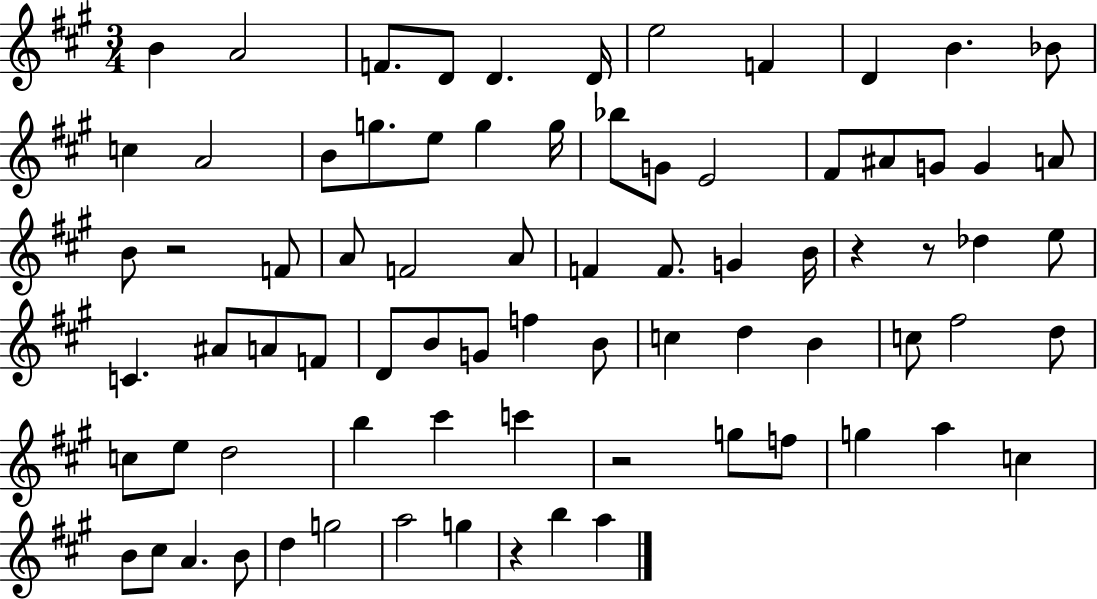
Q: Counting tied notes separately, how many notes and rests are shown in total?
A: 78